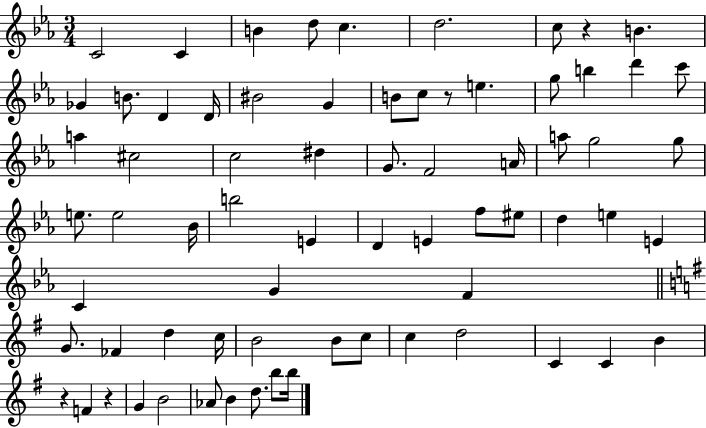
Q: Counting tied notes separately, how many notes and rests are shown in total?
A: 70